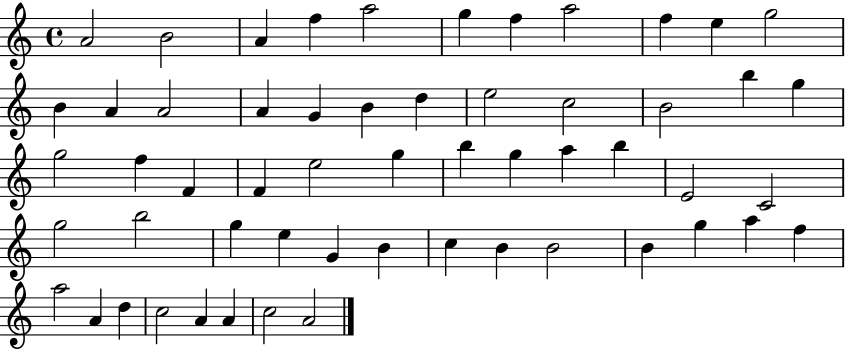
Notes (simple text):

A4/h B4/h A4/q F5/q A5/h G5/q F5/q A5/h F5/q E5/q G5/h B4/q A4/q A4/h A4/q G4/q B4/q D5/q E5/h C5/h B4/h B5/q G5/q G5/h F5/q F4/q F4/q E5/h G5/q B5/q G5/q A5/q B5/q E4/h C4/h G5/h B5/h G5/q E5/q G4/q B4/q C5/q B4/q B4/h B4/q G5/q A5/q F5/q A5/h A4/q D5/q C5/h A4/q A4/q C5/h A4/h